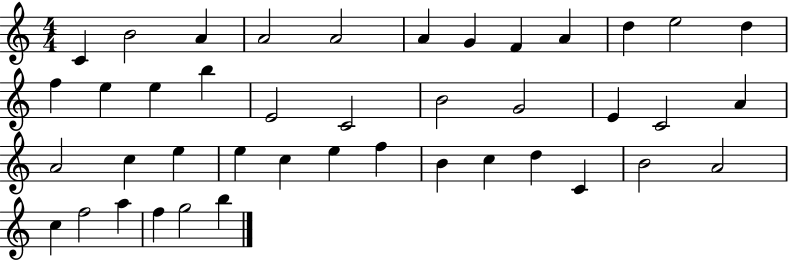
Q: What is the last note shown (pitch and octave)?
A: B5